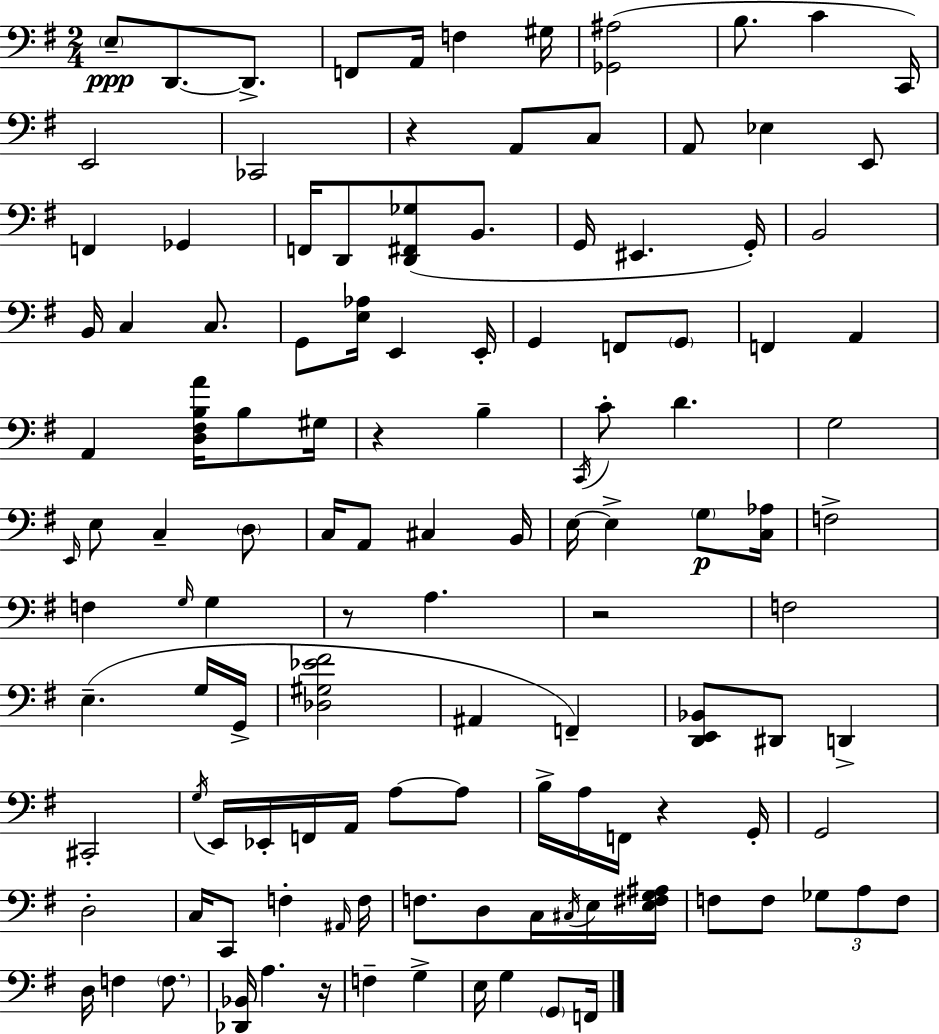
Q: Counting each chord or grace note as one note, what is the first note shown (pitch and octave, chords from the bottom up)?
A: E3